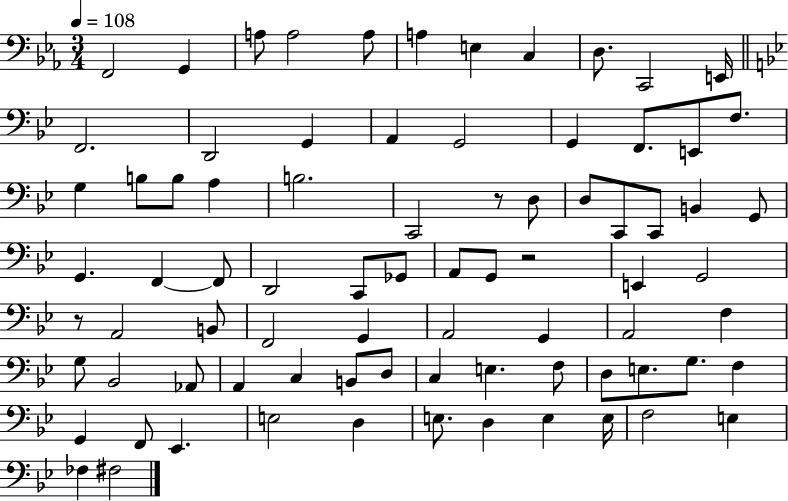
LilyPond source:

{
  \clef bass
  \numericTimeSignature
  \time 3/4
  \key ees \major
  \tempo 4 = 108
  f,2 g,4 | a8 a2 a8 | a4 e4 c4 | d8. c,2 e,16 | \break \bar "||" \break \key bes \major f,2. | d,2 g,4 | a,4 g,2 | g,4 f,8. e,8 f8. | \break g4 b8 b8 a4 | b2. | c,2 r8 d8 | d8 c,8 c,8 b,4 g,8 | \break g,4. f,4~ f,8 | d,2 c,8 ges,8 | a,8 g,8 r2 | e,4 g,2 | \break r8 a,2 b,8 | f,2 g,4 | a,2 g,4 | a,2 f4 | \break g8 bes,2 aes,8 | a,4 c4 b,8 d8 | c4 e4. f8 | d8 e8. g8. f4 | \break g,4 f,8 ees,4. | e2 d4 | e8. d4 e4 e16 | f2 e4 | \break fes4 fis2 | \bar "|."
}